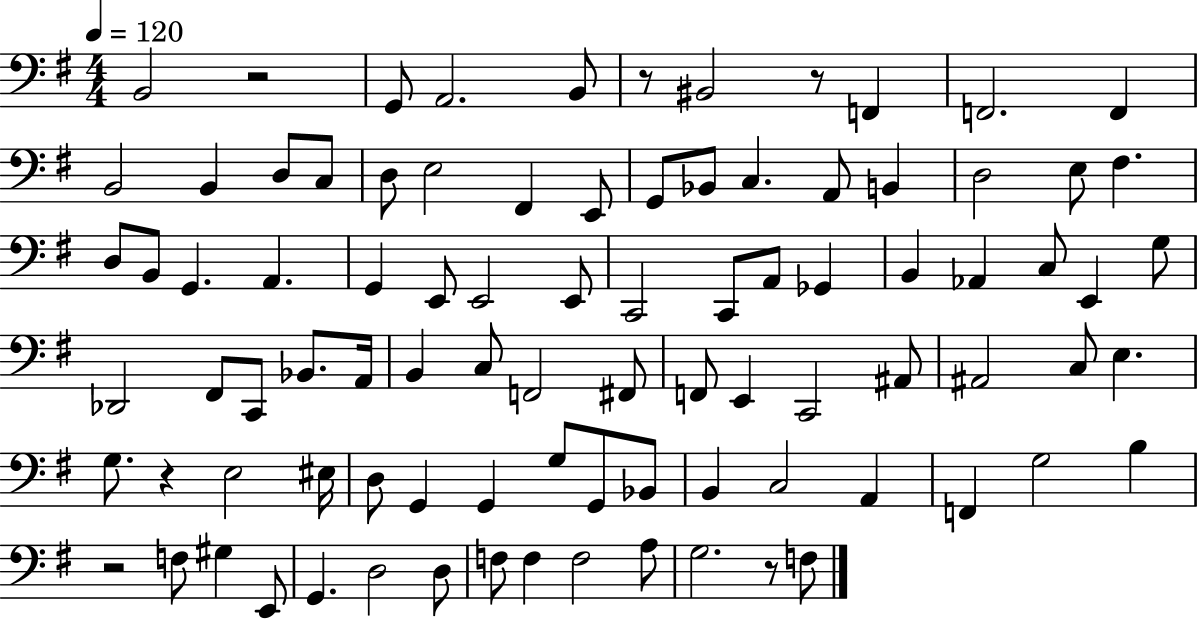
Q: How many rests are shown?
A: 6